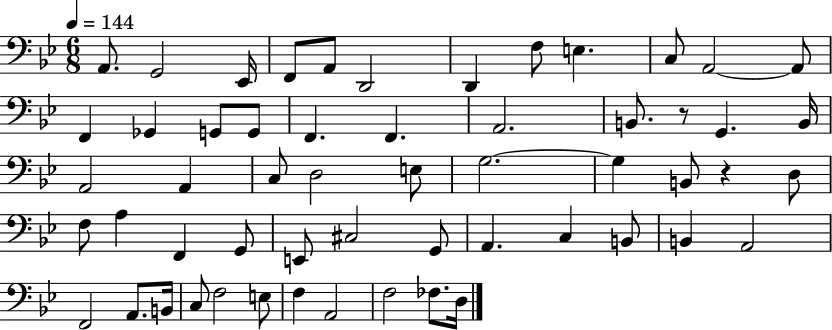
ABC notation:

X:1
T:
M:6/8
L:1/8
Q:1/4=144
K:Bb clef=bass
A,,3/2 G,,4 E,,/2 | F,, A,, D,,4 | D,,2 F, =E,3 | C, A,,4- A,, |
F,,2 _G,,2 =G,, =G,, | F,,3 F,,3 | A,,6 | =B,,3/2 z G,,3 =B,,/2 |
A,,4 A,,2 | C, D,4 =E, | G,6- | G,2 =B,, z2 D, |
F, A,2 F,,2 G,, | =E,, ^C,4 G,, | A,,3 C,2 =B,, | =B,,2 A,,4 |
F,,4 A,,3/2 =B,,/2 | C, F,4 =E, | F,2 A,,4 | F,4 _F,3/2 D,/2 |]